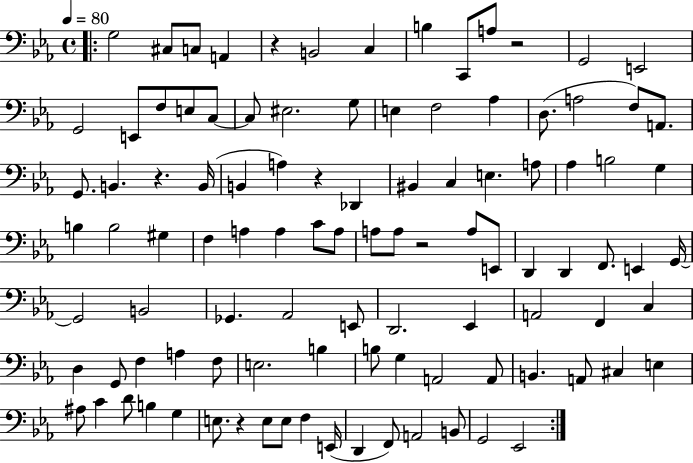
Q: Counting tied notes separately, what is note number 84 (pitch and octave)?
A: D4